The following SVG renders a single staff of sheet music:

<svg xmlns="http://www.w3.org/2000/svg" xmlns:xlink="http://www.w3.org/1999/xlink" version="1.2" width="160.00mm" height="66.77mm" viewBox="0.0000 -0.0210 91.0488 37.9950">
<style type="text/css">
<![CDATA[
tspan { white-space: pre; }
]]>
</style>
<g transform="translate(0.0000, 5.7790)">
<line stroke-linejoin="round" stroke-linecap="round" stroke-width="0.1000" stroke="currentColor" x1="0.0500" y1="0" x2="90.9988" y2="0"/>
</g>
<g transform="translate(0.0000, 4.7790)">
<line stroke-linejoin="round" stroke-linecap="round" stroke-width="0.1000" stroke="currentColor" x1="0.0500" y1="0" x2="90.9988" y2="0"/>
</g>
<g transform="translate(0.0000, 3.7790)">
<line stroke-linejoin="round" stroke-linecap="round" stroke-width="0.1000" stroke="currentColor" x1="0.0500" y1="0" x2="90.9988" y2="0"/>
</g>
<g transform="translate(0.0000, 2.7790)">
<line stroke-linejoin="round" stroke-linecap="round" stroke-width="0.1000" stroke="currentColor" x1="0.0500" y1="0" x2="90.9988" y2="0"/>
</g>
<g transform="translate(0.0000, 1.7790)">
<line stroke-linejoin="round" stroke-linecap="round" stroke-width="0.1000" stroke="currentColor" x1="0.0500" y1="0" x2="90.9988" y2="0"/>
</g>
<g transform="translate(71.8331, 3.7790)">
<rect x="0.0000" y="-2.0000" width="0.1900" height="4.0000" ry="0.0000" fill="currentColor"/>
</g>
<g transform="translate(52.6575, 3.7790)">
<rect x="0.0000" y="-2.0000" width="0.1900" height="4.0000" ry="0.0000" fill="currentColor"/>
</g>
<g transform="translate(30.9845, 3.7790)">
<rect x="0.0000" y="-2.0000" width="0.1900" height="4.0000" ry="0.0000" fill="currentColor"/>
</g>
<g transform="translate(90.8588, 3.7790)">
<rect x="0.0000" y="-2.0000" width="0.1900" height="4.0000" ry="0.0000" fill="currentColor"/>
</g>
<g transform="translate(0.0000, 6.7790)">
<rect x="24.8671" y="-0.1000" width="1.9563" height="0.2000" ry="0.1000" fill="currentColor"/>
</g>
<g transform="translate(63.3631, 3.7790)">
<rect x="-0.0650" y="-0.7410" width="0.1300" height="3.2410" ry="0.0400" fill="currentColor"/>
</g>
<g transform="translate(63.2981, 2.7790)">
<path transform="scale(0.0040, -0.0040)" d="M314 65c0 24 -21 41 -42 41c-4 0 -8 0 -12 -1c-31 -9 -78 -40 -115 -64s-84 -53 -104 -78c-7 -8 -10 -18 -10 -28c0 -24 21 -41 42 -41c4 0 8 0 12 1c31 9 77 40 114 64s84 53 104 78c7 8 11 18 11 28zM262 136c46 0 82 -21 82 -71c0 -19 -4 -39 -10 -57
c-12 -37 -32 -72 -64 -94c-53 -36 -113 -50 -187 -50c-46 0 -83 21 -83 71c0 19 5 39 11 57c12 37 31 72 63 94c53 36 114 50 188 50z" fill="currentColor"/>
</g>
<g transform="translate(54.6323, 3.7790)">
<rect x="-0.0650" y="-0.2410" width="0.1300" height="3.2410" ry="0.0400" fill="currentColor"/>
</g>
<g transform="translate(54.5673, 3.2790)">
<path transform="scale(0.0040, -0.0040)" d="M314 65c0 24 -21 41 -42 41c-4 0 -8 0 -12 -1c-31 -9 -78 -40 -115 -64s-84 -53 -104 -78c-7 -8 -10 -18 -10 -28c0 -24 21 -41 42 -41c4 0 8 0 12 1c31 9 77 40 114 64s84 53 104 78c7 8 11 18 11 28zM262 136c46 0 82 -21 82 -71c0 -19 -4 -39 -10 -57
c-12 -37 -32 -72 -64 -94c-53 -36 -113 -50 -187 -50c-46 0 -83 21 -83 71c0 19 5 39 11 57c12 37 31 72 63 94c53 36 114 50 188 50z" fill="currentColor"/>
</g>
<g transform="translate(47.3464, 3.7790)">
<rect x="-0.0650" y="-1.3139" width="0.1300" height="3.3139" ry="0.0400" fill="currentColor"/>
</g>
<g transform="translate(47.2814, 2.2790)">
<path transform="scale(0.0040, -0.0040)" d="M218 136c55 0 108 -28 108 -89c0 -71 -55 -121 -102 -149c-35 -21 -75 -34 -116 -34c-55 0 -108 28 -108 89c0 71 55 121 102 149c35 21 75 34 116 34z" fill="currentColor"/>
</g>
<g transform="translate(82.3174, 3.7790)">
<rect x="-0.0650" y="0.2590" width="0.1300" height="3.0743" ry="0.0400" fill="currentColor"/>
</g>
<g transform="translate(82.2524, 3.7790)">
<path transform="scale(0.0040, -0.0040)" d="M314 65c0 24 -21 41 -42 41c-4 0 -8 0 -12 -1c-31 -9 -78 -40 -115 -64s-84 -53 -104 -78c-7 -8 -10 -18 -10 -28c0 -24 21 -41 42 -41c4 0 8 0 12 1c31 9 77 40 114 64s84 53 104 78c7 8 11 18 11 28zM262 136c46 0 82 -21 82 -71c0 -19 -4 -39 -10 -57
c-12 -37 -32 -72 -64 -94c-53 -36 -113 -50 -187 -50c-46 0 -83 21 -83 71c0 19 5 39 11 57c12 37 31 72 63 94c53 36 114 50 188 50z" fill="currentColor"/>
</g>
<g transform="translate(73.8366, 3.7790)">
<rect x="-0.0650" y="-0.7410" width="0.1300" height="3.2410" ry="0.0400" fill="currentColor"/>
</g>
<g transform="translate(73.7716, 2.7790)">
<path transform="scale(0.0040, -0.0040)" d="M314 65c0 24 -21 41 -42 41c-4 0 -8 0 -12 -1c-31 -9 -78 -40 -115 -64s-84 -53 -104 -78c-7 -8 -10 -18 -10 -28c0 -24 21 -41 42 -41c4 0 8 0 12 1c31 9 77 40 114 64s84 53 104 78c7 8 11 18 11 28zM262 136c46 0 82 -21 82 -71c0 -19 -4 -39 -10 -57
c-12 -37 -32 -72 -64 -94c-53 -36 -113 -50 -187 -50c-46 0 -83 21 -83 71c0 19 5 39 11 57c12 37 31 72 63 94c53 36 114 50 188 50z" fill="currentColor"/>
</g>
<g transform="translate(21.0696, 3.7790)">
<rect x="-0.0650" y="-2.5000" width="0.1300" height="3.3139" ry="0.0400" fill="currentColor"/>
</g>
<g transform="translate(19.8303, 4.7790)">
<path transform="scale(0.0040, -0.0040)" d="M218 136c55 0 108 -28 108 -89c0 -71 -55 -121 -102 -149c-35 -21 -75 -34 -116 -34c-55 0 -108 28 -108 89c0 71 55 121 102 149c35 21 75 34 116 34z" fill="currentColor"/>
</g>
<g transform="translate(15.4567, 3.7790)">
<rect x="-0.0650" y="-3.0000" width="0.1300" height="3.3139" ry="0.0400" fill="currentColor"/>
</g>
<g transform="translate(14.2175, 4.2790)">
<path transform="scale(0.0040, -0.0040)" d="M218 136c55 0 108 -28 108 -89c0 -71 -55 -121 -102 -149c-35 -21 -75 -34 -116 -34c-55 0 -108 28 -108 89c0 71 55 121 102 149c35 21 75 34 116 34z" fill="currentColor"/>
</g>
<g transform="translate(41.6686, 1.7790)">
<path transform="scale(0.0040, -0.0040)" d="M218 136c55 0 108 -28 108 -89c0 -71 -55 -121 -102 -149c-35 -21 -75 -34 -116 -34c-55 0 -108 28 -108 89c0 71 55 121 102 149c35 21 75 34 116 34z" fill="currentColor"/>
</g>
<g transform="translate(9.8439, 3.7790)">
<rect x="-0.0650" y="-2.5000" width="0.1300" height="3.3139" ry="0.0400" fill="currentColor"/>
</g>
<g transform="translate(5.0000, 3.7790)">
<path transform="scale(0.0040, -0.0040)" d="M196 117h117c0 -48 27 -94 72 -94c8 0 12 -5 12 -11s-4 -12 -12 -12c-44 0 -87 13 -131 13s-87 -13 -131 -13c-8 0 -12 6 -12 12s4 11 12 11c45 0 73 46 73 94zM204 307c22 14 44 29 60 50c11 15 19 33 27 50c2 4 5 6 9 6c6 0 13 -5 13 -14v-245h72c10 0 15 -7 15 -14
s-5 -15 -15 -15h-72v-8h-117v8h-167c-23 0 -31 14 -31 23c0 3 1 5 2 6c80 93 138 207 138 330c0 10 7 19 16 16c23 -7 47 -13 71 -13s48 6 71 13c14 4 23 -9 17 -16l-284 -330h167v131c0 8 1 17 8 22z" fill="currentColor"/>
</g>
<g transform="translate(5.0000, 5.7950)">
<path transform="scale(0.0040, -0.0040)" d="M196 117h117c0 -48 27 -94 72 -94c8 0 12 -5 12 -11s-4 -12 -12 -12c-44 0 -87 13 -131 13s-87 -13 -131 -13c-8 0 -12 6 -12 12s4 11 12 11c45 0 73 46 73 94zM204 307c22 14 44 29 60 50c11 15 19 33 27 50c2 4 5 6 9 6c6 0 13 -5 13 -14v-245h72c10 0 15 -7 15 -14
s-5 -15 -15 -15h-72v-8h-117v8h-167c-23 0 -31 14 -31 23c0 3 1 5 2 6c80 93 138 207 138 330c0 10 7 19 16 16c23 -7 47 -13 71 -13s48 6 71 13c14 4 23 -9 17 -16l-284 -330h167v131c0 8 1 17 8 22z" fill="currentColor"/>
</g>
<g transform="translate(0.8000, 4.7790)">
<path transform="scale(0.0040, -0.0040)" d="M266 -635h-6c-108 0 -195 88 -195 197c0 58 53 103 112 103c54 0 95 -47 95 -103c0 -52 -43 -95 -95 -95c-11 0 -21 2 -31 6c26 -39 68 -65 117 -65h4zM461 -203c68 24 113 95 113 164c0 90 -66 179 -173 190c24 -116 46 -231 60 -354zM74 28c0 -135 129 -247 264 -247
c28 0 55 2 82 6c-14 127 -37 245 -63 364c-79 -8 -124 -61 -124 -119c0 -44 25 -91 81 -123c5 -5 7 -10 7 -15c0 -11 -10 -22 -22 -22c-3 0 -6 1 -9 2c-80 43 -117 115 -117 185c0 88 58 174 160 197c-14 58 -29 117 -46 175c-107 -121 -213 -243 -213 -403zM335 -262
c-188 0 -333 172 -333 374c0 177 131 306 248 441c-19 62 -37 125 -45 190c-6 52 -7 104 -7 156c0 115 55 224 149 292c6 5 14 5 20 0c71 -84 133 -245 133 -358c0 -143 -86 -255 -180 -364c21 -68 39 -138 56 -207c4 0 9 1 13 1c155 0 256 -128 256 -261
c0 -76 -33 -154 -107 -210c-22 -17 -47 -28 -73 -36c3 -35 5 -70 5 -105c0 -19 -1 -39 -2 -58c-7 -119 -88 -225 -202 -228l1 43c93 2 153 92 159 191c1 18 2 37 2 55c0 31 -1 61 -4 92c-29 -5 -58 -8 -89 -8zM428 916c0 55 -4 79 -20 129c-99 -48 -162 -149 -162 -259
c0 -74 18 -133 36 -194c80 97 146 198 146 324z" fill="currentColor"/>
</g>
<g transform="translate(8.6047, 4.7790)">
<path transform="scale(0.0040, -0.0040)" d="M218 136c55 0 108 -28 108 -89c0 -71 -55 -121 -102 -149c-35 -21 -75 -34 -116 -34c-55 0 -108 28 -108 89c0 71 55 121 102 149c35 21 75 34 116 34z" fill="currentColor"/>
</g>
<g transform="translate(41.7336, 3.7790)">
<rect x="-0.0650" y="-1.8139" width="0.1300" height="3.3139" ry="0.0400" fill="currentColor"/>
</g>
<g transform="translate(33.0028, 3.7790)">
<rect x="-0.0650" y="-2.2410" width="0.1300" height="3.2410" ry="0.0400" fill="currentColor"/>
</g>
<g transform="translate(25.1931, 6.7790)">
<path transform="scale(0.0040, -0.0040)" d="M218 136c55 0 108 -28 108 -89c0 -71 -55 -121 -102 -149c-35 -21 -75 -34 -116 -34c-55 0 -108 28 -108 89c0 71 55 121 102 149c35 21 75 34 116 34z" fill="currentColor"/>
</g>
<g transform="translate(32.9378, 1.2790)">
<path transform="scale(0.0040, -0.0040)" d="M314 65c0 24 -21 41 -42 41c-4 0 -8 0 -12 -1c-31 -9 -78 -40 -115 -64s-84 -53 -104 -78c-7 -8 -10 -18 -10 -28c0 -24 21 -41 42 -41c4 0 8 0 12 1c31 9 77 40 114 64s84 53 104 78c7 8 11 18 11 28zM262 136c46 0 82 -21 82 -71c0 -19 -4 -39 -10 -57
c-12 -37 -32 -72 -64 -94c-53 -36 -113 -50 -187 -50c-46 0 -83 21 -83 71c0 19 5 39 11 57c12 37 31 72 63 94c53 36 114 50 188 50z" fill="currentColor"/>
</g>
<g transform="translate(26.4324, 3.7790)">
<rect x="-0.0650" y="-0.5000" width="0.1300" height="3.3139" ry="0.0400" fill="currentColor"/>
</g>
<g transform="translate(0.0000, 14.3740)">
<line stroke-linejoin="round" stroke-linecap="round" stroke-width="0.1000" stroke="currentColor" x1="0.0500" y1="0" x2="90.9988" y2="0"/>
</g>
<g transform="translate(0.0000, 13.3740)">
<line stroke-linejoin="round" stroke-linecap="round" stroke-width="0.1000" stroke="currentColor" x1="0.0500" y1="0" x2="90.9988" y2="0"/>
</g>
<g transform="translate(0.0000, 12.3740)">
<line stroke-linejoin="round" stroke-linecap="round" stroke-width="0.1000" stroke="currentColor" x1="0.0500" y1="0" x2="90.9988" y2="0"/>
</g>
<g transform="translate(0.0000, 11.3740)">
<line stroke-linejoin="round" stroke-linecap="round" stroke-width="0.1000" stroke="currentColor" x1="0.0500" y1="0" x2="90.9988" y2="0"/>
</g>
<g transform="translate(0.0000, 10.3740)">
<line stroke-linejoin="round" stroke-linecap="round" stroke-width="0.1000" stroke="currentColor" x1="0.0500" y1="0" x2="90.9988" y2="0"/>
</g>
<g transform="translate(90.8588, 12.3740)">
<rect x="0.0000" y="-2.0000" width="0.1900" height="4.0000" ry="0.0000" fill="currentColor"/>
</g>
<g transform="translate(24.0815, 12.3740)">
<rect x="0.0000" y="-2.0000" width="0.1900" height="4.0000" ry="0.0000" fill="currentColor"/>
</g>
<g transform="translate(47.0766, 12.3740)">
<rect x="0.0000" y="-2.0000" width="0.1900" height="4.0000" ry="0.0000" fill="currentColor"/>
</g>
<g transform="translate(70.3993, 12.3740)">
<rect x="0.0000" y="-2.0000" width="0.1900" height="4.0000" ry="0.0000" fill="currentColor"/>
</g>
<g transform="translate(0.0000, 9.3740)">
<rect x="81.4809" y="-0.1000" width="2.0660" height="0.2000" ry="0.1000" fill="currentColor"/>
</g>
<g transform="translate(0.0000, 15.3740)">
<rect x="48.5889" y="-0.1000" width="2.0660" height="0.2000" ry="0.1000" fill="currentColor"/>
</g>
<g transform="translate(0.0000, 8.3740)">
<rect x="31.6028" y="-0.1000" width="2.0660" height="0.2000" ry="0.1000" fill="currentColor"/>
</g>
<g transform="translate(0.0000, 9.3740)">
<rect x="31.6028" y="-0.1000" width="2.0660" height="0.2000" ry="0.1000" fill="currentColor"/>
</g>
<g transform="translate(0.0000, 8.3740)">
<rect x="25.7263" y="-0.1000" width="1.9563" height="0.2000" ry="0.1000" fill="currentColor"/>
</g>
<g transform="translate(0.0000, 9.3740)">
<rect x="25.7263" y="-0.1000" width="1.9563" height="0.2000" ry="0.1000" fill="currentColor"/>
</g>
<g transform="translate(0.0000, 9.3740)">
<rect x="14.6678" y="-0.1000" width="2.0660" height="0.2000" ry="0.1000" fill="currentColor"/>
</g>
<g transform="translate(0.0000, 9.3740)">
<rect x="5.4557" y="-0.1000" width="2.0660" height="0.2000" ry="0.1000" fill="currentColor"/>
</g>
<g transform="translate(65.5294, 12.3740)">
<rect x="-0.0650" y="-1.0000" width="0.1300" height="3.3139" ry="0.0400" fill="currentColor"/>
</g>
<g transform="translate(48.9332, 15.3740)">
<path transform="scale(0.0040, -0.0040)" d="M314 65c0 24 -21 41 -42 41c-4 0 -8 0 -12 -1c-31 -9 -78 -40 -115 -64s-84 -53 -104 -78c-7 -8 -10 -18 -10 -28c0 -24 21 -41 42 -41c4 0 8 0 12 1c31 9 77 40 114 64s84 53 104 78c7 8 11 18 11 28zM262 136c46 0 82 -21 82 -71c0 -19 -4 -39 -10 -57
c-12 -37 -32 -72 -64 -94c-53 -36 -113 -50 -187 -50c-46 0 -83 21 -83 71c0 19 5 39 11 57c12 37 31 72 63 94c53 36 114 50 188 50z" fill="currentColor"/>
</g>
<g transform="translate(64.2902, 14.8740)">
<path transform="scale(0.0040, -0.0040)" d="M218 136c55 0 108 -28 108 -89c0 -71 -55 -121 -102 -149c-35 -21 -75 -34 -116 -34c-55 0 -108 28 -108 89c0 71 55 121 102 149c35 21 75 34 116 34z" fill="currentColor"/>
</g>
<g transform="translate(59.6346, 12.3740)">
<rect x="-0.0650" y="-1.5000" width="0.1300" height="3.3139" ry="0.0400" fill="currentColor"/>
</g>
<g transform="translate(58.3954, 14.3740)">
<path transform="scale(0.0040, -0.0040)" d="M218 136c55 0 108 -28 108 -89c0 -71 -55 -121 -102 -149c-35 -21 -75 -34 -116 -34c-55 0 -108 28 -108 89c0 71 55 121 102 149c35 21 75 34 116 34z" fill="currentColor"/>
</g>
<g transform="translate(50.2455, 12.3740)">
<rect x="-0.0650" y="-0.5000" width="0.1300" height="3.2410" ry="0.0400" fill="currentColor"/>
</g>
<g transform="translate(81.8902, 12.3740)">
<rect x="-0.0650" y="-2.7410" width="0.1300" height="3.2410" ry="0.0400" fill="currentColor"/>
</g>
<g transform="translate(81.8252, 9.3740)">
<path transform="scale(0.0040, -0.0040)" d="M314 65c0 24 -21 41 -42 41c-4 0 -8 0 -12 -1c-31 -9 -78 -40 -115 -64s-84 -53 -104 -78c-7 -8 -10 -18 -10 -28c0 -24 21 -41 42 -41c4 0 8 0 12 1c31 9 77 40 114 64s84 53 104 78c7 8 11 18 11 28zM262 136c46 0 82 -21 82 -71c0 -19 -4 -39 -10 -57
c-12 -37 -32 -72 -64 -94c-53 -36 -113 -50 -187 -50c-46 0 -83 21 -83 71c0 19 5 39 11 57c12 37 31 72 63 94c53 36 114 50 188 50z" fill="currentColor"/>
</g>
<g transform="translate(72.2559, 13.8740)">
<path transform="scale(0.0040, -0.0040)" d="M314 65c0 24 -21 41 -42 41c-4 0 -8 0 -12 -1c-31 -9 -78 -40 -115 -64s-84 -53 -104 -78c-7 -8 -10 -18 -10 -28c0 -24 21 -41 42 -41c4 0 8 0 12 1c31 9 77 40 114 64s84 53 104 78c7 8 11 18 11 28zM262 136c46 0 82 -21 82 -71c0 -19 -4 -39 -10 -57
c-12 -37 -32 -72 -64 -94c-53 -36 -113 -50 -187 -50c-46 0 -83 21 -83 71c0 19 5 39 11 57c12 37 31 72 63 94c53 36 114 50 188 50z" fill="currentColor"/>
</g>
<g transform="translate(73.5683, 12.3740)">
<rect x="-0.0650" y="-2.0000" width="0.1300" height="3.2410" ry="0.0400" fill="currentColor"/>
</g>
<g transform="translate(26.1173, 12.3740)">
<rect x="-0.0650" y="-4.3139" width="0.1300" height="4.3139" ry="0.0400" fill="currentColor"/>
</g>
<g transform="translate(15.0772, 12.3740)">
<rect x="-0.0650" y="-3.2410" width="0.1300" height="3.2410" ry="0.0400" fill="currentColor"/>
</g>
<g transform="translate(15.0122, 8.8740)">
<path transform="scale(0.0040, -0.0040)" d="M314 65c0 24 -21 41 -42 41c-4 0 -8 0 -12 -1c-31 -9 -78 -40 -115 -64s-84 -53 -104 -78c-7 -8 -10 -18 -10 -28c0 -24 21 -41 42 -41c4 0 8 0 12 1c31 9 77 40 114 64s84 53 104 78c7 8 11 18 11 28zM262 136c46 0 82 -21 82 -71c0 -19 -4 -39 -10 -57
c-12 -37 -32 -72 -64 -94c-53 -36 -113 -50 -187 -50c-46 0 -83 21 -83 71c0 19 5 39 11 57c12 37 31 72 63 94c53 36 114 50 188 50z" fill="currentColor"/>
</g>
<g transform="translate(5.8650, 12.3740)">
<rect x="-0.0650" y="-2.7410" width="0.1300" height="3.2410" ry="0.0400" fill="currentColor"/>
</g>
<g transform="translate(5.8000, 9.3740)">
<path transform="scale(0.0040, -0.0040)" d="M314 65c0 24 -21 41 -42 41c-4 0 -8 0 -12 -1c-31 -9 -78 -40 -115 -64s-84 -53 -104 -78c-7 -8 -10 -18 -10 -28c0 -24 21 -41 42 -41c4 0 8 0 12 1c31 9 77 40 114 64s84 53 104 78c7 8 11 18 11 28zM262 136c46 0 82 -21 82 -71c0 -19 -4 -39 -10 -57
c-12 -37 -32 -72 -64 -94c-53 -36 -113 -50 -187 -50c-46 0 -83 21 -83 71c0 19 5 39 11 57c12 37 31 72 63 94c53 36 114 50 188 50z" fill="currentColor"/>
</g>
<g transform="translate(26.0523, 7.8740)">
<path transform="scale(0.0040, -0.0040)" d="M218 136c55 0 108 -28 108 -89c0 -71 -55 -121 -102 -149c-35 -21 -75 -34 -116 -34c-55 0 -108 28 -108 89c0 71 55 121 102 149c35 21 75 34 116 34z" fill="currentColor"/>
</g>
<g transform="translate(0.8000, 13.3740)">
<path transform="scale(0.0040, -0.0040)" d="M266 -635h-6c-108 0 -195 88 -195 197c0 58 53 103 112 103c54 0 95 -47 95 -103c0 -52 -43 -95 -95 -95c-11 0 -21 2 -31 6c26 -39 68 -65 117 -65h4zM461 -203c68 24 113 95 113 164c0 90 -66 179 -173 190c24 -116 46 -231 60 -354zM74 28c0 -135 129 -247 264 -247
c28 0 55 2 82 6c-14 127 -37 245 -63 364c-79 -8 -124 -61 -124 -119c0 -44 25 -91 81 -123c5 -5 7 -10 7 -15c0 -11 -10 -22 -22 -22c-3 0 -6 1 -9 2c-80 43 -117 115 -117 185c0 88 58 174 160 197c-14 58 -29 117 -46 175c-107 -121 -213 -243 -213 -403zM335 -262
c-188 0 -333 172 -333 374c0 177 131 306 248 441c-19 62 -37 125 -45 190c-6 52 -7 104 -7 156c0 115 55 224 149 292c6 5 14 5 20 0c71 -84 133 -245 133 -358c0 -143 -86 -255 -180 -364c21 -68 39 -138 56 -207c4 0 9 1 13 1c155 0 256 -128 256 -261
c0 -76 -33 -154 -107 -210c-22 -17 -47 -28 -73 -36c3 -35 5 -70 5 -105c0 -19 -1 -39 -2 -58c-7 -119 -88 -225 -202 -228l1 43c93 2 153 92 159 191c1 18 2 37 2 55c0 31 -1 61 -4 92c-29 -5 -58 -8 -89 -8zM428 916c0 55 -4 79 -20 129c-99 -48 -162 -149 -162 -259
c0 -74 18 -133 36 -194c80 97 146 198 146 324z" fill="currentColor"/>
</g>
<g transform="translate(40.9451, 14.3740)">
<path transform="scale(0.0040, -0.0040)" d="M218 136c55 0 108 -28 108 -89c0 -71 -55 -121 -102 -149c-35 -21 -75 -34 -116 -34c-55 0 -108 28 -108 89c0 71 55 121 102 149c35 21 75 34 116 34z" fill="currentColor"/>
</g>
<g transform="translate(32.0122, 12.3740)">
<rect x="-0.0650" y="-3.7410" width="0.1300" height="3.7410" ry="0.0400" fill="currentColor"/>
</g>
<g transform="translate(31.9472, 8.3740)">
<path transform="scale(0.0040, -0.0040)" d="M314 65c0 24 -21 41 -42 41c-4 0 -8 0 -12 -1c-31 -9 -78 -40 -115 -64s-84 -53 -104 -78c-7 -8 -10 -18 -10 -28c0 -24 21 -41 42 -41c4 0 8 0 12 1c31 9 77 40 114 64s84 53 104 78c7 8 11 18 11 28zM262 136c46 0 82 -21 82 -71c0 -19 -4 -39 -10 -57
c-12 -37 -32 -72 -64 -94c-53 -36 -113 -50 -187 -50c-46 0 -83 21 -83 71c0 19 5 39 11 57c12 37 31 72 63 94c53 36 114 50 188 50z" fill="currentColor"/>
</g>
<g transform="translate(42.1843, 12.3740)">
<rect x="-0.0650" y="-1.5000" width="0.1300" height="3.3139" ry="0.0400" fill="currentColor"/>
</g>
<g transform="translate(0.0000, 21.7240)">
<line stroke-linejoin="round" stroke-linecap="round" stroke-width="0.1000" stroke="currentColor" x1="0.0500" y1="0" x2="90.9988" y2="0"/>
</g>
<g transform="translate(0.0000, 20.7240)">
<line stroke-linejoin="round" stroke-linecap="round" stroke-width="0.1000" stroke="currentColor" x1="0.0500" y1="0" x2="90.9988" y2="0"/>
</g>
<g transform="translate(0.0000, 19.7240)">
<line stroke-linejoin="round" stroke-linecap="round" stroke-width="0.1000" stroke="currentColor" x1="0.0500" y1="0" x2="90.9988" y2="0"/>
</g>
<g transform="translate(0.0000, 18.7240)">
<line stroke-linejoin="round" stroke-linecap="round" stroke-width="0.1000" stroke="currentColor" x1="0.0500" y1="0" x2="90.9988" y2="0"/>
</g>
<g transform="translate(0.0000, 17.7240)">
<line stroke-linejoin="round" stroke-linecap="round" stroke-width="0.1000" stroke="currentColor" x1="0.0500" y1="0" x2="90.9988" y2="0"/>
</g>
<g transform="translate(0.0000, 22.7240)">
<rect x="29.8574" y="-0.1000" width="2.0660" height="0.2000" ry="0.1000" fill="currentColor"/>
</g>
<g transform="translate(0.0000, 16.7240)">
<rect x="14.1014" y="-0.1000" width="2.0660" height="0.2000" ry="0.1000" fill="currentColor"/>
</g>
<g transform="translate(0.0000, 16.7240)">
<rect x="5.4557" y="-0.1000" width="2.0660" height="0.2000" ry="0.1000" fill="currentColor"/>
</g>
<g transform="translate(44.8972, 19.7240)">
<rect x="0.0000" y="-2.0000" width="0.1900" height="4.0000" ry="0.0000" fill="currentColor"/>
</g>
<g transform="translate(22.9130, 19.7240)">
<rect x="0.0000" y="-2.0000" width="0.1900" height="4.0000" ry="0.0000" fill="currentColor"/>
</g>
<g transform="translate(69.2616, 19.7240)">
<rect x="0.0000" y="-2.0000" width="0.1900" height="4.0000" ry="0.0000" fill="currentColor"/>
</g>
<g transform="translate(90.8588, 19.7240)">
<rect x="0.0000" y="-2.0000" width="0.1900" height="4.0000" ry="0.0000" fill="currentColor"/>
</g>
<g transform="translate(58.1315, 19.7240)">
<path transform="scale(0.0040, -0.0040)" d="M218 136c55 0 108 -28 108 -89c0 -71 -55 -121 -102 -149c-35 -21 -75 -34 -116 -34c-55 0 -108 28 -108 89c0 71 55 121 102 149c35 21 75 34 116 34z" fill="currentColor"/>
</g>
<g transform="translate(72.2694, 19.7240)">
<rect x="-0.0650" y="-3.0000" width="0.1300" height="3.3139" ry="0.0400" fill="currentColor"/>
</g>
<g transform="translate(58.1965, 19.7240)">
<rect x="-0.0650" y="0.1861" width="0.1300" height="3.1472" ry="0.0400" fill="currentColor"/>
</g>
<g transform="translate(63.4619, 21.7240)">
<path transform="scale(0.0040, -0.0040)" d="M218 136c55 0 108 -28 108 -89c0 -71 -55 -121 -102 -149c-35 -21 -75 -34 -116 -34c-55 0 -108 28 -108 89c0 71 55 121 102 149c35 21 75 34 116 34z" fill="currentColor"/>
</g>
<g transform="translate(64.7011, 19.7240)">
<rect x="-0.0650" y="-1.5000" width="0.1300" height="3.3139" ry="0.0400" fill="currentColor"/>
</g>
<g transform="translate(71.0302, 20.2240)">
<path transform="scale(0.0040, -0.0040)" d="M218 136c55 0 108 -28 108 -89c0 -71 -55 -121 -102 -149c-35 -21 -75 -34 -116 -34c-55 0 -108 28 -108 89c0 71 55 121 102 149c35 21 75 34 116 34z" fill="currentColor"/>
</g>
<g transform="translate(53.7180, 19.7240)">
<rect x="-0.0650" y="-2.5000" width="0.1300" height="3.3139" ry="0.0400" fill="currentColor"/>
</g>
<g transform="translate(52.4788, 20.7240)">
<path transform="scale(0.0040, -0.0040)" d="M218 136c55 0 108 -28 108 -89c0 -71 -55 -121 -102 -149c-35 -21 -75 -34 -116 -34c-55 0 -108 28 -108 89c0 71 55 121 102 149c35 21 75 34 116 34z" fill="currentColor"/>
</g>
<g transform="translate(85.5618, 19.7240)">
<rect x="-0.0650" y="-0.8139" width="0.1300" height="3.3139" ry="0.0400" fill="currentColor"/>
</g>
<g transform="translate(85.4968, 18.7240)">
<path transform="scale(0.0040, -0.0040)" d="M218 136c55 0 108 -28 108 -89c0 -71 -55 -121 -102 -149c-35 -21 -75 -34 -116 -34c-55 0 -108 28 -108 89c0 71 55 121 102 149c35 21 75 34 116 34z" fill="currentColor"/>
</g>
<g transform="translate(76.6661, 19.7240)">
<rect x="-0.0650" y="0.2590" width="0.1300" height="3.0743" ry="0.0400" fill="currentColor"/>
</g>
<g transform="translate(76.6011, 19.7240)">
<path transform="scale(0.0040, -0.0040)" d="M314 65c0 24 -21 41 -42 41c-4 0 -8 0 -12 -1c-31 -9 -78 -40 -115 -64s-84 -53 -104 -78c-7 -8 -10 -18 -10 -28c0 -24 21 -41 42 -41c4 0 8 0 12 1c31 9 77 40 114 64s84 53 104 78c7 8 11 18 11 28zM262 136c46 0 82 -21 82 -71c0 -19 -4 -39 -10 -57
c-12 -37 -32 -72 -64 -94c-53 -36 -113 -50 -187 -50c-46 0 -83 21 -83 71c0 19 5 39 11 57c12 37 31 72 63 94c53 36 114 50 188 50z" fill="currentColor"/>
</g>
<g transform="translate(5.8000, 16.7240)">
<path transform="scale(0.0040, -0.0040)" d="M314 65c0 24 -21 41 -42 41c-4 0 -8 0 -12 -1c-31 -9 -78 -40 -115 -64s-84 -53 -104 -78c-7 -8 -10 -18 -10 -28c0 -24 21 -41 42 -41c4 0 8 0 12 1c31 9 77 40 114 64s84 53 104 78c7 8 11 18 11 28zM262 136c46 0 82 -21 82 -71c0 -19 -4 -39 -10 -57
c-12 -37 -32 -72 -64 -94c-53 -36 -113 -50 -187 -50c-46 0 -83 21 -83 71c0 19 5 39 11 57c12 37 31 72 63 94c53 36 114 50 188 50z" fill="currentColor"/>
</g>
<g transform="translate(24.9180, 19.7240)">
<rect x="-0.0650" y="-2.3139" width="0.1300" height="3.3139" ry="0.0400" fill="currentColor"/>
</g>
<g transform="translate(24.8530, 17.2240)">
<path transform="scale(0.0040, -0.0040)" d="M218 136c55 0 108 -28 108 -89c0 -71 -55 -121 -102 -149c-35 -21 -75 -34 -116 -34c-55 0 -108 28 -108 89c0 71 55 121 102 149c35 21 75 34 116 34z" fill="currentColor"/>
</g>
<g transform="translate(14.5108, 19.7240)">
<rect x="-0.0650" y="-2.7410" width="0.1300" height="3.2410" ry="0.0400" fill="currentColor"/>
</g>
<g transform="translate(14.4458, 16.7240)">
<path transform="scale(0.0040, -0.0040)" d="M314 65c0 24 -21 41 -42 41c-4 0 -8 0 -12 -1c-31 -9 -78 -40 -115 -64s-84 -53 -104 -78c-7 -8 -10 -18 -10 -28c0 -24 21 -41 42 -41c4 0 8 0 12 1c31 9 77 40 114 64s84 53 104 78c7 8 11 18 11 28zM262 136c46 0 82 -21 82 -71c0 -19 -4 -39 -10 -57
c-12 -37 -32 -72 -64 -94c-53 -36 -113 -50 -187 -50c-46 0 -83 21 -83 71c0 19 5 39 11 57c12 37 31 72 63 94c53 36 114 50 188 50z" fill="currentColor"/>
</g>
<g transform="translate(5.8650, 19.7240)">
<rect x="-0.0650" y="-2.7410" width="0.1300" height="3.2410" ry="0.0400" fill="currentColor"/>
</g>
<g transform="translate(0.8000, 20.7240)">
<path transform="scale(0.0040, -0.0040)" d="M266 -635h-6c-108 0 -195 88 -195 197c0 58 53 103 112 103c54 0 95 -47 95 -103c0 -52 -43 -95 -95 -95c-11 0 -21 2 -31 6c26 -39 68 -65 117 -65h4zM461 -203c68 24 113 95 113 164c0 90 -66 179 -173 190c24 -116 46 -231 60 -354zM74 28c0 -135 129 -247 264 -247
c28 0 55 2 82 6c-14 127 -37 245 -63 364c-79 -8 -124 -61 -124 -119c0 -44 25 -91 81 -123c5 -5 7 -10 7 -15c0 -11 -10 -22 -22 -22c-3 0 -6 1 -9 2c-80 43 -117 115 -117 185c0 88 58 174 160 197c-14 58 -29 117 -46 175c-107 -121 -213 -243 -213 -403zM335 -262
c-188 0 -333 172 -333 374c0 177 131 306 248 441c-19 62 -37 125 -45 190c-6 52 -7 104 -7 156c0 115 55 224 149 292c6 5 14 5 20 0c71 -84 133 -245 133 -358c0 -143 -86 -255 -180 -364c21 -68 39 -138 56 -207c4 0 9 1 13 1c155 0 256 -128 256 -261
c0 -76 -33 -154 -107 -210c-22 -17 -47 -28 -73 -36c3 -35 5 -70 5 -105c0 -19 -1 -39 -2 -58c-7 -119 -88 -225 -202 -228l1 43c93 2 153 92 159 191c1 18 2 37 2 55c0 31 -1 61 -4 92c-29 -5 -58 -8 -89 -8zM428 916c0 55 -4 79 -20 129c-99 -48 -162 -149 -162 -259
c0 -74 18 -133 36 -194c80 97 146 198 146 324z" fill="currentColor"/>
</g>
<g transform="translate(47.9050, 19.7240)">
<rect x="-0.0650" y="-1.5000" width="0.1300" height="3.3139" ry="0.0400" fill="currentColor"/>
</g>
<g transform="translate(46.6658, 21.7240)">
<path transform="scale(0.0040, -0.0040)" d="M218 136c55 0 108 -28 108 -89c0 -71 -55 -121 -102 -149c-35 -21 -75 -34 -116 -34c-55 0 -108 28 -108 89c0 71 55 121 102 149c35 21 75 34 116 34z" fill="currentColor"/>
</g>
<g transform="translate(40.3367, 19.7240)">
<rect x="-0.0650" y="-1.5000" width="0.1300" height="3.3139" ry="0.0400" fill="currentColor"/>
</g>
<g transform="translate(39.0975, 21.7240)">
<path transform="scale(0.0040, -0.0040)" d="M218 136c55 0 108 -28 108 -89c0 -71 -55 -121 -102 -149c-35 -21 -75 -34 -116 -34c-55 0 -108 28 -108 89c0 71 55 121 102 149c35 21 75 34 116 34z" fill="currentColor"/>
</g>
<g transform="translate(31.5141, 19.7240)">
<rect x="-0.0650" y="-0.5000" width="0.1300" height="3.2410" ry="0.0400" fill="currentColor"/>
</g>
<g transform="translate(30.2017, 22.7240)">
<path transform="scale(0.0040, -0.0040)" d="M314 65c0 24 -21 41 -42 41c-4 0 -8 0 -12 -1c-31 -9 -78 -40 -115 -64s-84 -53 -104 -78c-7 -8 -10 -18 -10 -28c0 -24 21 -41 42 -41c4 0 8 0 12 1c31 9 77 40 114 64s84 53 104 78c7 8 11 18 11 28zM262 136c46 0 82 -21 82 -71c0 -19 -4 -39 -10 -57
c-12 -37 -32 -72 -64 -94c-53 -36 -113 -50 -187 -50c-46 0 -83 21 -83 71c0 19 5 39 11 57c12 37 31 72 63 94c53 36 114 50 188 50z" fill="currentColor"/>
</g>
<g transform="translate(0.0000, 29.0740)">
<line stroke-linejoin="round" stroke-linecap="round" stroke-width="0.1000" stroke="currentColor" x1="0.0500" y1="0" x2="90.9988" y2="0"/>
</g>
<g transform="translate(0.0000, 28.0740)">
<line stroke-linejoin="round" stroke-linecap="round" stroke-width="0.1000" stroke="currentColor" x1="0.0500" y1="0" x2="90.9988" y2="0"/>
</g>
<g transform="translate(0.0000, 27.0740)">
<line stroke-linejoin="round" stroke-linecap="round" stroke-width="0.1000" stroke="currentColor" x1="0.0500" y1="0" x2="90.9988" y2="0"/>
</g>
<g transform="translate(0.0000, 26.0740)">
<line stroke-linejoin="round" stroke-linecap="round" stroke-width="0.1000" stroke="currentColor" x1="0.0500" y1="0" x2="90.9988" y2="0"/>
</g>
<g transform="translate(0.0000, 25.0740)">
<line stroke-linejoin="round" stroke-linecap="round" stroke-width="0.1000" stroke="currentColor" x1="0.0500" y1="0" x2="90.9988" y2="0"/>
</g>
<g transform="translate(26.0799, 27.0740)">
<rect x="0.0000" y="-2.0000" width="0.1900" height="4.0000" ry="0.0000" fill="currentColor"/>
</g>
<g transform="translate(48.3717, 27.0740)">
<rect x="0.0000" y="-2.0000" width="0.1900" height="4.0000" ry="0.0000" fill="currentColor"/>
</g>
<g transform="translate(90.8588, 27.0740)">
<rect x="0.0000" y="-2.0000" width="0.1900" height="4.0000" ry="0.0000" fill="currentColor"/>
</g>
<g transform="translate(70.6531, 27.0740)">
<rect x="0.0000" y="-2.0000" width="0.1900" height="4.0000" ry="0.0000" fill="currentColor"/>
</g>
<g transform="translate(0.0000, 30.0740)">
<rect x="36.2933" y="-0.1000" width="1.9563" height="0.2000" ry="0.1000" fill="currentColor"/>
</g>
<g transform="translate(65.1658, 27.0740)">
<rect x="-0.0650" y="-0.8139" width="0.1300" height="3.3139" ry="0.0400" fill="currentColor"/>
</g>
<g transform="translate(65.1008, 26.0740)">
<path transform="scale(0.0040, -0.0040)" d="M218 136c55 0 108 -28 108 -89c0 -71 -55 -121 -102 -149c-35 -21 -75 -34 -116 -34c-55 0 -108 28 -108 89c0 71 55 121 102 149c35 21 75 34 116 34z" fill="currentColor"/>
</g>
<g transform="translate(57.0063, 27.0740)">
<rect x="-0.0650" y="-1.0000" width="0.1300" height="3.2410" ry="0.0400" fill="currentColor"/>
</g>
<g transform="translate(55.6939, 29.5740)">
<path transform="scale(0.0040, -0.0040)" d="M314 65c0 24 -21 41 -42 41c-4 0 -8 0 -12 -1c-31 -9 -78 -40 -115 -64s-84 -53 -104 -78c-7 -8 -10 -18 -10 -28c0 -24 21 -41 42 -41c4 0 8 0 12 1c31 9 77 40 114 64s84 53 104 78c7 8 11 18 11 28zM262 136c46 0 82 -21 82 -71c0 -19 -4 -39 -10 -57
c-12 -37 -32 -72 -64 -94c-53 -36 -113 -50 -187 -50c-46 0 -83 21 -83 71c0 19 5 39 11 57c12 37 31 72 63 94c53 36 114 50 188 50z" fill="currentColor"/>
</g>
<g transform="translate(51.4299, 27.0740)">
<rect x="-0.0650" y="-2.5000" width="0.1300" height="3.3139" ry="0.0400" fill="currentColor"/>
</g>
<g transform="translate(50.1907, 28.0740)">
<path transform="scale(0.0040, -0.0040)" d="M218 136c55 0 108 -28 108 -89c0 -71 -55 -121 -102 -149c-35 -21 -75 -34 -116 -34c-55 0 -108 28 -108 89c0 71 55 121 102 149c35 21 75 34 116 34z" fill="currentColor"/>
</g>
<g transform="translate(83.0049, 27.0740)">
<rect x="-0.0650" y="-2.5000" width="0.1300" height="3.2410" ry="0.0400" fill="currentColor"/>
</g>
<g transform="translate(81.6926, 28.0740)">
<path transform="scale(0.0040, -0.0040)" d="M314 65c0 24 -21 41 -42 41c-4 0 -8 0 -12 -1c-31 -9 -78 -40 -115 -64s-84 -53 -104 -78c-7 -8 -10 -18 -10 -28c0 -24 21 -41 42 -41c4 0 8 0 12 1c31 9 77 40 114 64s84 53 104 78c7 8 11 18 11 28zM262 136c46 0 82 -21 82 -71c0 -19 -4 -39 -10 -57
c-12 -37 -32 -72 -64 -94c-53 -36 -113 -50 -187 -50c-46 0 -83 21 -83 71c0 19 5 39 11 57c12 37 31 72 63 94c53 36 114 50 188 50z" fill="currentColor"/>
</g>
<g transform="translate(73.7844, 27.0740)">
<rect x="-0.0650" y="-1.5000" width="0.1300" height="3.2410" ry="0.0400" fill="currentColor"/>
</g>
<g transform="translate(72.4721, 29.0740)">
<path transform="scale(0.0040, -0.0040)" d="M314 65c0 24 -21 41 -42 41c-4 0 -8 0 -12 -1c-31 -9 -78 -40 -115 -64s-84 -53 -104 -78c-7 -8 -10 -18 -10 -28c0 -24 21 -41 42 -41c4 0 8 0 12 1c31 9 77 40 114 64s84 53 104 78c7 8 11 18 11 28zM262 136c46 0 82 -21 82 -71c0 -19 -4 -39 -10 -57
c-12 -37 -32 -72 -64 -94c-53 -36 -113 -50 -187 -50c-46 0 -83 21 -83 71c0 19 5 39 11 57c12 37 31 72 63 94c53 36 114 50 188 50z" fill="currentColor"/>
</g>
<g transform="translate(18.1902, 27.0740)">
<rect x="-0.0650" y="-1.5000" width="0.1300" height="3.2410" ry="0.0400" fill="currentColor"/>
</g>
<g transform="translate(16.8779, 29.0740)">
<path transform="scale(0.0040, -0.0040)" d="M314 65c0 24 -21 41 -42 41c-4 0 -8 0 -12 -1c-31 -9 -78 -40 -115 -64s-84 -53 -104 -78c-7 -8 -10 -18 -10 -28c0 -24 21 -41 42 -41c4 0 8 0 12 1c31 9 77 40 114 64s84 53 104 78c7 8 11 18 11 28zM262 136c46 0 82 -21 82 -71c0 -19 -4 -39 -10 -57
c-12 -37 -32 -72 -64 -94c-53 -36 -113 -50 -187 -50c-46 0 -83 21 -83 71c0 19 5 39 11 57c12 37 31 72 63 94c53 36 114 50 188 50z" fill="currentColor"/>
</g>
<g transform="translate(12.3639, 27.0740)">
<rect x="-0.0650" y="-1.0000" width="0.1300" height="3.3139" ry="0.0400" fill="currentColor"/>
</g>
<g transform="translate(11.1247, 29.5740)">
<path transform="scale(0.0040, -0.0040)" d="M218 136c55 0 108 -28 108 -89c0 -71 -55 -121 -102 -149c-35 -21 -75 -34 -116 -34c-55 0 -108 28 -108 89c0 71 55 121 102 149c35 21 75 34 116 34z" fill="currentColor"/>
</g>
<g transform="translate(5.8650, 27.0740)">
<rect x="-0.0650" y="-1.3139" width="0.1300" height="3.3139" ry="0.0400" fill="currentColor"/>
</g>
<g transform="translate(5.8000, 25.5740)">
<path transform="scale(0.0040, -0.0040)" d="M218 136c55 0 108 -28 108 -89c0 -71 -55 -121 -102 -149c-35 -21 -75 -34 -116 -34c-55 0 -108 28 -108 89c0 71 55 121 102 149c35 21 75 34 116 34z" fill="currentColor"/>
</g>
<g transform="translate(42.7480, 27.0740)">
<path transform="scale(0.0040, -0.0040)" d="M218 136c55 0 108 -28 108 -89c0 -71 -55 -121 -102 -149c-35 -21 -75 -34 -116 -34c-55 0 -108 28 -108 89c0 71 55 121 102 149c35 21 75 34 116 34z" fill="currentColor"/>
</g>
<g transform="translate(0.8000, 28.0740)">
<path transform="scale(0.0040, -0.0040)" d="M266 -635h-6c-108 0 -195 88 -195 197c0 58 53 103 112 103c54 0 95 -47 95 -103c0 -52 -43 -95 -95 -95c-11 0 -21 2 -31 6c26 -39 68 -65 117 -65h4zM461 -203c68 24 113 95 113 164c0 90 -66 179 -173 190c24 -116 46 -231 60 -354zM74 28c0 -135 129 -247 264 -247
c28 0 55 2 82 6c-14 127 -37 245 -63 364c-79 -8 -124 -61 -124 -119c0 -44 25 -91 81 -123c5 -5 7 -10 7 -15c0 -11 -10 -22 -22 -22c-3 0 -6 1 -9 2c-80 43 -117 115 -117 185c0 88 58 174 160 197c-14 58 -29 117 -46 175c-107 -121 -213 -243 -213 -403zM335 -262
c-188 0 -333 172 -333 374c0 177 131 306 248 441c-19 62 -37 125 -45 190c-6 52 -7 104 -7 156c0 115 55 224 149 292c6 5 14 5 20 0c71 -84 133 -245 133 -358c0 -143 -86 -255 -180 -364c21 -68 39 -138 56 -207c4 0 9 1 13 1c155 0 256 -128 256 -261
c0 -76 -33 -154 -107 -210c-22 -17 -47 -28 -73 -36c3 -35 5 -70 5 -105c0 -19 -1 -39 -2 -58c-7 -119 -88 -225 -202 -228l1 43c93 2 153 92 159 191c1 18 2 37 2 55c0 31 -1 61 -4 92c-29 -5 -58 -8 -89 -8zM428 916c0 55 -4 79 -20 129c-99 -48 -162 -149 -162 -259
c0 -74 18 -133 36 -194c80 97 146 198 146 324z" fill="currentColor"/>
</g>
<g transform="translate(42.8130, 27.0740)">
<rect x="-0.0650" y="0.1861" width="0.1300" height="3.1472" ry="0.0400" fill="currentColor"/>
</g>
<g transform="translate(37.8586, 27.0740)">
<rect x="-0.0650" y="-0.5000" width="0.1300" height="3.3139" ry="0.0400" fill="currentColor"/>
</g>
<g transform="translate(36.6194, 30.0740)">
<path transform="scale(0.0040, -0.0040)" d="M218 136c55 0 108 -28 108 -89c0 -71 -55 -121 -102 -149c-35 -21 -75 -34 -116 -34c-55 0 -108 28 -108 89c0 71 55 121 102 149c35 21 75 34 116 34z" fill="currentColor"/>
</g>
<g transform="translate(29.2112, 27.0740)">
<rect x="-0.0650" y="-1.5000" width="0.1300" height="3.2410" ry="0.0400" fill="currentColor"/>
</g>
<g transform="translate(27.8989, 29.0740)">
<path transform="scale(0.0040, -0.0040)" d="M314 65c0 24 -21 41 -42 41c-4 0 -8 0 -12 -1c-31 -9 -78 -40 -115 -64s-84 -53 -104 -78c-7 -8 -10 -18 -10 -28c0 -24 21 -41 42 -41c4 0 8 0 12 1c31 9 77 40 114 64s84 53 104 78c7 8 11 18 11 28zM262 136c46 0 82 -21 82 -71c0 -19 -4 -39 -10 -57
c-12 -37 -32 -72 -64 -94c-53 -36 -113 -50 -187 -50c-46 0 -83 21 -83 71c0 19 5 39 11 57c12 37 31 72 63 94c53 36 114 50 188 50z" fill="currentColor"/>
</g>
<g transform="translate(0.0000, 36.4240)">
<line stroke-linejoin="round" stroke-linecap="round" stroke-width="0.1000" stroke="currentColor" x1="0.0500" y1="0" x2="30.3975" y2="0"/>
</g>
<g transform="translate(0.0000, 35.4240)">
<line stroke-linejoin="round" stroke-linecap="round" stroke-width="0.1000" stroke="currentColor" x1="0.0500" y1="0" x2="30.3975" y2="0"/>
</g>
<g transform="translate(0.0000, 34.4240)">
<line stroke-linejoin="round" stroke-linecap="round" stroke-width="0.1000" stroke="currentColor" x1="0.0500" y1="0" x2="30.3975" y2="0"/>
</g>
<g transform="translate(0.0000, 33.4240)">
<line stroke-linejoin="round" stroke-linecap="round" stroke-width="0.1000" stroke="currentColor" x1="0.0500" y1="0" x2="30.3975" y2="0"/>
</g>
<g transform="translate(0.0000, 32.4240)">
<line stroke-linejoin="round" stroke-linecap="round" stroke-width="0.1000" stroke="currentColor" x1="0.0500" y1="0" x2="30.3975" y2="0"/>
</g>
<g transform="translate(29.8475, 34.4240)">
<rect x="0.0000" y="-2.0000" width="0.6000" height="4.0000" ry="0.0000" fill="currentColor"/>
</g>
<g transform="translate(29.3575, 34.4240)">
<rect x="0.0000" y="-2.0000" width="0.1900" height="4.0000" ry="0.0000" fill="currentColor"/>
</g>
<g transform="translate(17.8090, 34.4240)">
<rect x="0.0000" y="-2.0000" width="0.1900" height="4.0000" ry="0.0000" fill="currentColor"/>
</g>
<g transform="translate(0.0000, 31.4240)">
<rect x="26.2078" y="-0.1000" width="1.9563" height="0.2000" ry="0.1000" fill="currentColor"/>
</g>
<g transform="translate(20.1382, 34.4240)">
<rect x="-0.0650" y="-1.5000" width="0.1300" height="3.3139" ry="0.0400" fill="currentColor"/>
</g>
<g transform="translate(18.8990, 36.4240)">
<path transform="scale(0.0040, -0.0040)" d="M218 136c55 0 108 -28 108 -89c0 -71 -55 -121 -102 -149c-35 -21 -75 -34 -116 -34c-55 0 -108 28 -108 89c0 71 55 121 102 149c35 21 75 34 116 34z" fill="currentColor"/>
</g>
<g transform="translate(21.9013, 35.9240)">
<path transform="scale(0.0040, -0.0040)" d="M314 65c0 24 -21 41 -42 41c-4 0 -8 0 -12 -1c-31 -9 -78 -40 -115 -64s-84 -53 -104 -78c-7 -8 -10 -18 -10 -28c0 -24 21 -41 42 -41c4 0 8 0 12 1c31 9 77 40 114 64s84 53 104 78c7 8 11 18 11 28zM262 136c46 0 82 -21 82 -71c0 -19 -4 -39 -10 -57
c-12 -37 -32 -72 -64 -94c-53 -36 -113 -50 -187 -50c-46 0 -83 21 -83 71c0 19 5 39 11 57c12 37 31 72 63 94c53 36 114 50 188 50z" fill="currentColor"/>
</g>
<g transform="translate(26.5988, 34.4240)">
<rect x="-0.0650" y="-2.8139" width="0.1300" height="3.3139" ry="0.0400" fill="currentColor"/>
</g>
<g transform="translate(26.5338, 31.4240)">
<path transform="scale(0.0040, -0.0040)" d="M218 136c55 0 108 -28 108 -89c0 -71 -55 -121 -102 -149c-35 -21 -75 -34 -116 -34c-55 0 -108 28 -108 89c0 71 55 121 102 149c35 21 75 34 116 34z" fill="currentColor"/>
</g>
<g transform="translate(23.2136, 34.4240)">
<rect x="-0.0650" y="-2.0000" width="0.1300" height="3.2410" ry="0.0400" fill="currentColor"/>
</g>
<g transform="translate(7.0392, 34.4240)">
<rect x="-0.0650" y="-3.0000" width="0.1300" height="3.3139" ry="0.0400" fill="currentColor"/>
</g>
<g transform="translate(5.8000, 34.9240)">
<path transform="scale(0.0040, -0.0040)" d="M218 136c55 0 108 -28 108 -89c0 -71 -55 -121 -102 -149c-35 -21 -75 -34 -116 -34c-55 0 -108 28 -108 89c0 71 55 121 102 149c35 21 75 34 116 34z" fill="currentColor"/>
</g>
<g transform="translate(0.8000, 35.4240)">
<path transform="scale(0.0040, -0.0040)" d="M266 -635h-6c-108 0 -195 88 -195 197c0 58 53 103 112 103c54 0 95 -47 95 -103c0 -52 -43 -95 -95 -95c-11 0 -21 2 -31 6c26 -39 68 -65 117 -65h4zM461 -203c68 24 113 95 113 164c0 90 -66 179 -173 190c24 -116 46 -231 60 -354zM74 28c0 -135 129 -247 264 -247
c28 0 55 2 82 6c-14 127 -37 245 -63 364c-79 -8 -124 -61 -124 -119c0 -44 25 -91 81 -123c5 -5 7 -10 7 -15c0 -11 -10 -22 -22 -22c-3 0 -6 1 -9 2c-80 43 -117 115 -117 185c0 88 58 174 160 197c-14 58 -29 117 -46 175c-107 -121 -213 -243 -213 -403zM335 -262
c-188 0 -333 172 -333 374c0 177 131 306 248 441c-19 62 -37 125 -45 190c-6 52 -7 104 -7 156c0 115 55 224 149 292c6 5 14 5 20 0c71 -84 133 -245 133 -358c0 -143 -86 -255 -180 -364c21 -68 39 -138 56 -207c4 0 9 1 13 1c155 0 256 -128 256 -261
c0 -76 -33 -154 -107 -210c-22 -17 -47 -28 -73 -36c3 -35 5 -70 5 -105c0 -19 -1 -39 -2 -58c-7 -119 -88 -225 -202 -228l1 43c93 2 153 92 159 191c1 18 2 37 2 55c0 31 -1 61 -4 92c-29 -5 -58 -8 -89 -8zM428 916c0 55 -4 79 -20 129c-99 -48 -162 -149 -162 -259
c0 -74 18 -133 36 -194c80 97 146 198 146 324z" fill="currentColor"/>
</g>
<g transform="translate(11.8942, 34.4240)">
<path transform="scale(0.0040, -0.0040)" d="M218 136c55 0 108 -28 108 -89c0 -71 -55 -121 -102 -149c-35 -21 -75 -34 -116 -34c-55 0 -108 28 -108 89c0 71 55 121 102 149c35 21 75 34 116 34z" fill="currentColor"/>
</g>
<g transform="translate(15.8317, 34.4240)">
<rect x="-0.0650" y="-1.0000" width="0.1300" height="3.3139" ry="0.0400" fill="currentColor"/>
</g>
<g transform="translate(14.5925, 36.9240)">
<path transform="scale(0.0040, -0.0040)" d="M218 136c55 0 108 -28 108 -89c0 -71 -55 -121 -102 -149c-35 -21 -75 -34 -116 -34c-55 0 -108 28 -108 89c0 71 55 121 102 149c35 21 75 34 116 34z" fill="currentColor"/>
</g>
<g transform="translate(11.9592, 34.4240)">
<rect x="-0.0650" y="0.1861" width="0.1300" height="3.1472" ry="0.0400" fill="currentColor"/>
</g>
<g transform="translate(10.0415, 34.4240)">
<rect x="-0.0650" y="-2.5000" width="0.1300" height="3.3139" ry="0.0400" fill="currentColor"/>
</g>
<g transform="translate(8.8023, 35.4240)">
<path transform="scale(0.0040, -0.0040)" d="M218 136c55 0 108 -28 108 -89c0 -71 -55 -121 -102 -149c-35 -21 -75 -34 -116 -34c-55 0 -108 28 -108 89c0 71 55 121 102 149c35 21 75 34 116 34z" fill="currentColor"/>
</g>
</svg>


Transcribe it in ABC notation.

X:1
T:
M:4/4
L:1/8
K:C
G2 A2 G2 C2 | g4 f2 e2 | c4 d4 | d4 B4 |
a4 b4 | d'2 c'4 E2 | C4 E2 D2 | F4 a4 |
a4 a4 | g2 C4 E2 | E2 G2 B2 E2 | A2 B4 d2 |
e2 D2 E4 | E4 C2 B2 | G2 D4 d2 | E4 G4 |
A2 G2 B2 D2 | E2 F4 a2 |]